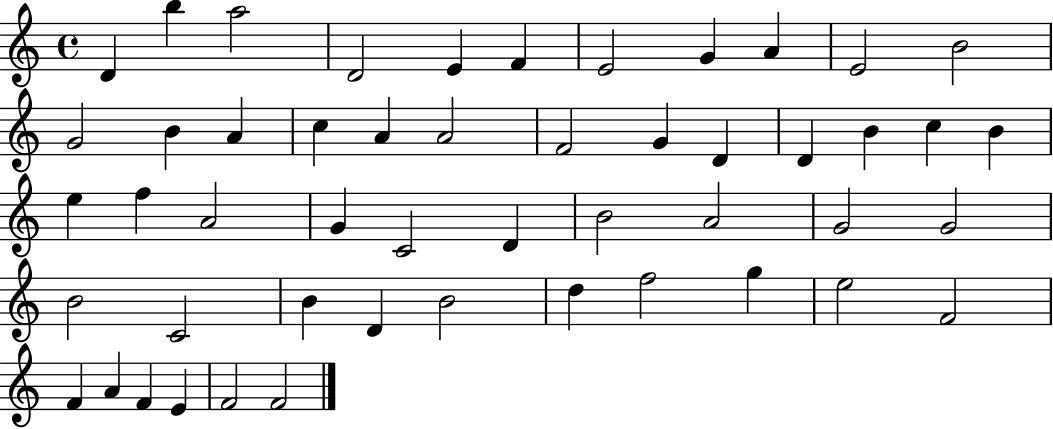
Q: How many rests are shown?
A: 0